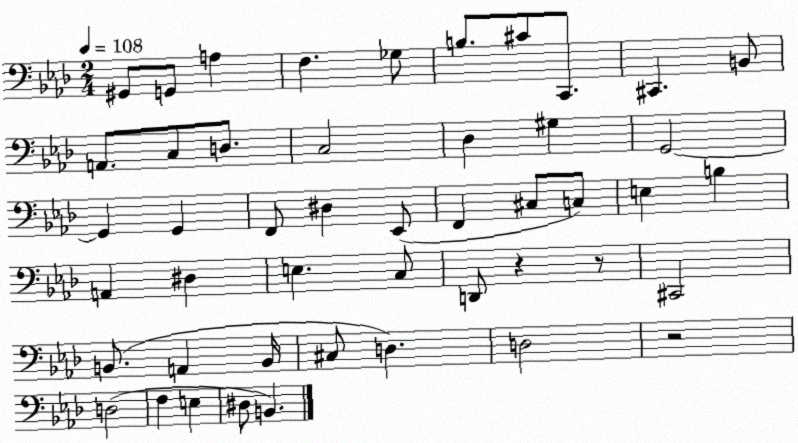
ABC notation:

X:1
T:
M:2/4
L:1/8
Q:1/4=108
K:Ab clef=bass
^G,, =G,, =A,2 | F,3 _G, | =B,3/2 ^C =C,,3/2 | ^C,,3 =B,, |
=A,,3/2 C, =D,3/2 | C,4 | D,2 ^G,2 | G,,4- |
G,,2 G,,2 | F,, ^D,2 (E,, | F,,2 ^C, =C,) | =E,2 =B,2 |
=A,,2 ^D,2 | =E,3 C, | =D,, z2 z | ^C,,4 |
(=B,,3/2 =A,,2 =B,,/2 | ^C, =D,3) | =D,4 | z4 |
(=D,4 | F,2 =E,2 | ^D, =B,,3) |]